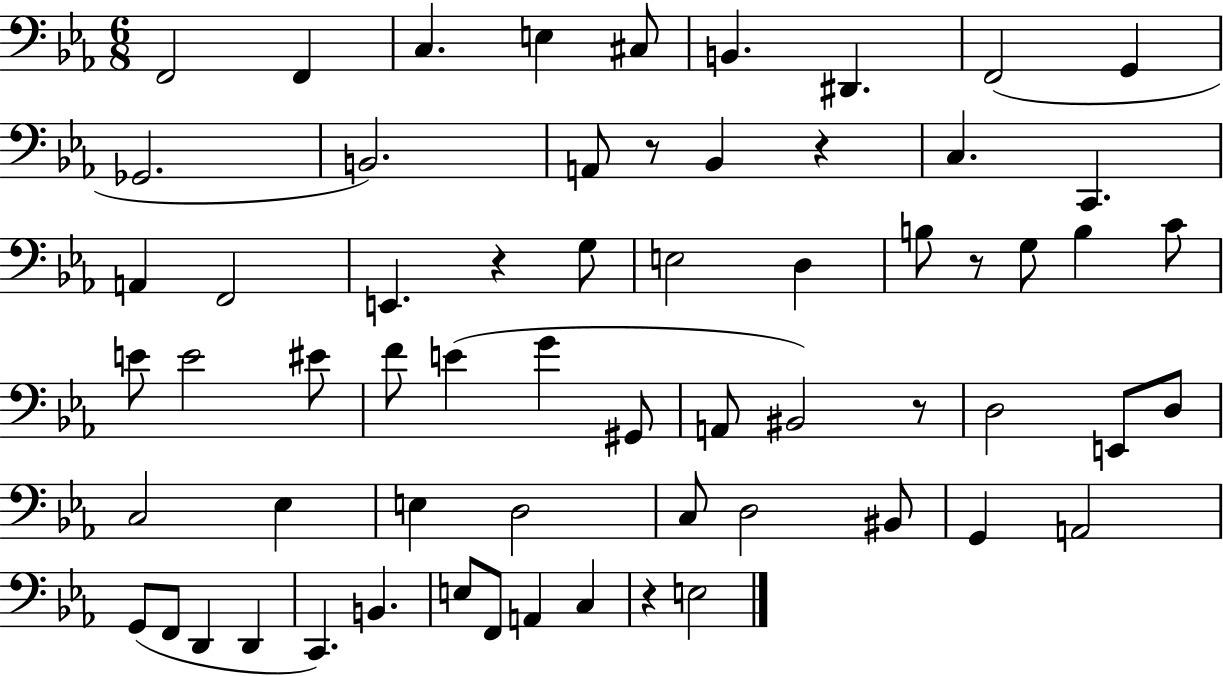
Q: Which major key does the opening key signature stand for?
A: Eb major